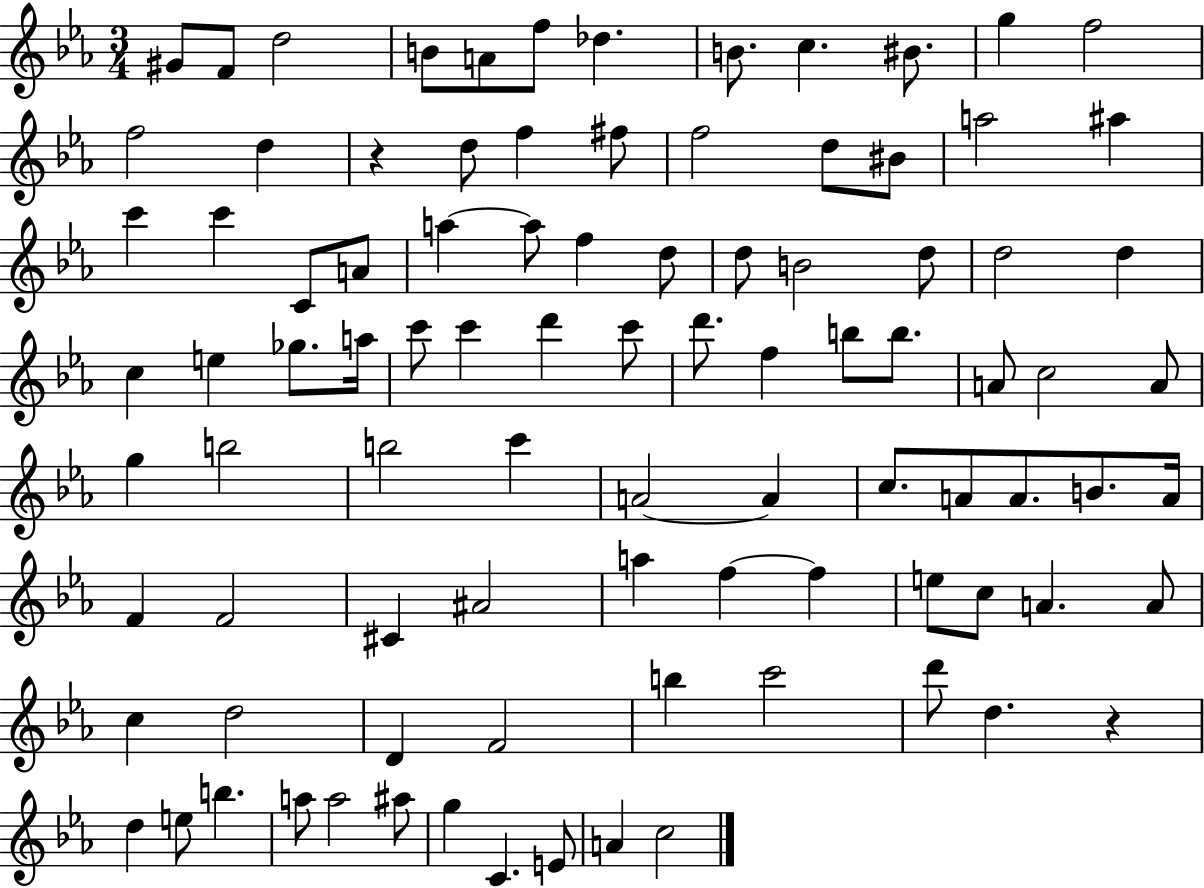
G#4/e F4/e D5/h B4/e A4/e F5/e Db5/q. B4/e. C5/q. B#4/e. G5/q F5/h F5/h D5/q R/q D5/e F5/q F#5/e F5/h D5/e B#4/e A5/h A#5/q C6/q C6/q C4/e A4/e A5/q A5/e F5/q D5/e D5/e B4/h D5/e D5/h D5/q C5/q E5/q Gb5/e. A5/s C6/e C6/q D6/q C6/e D6/e. F5/q B5/e B5/e. A4/e C5/h A4/e G5/q B5/h B5/h C6/q A4/h A4/q C5/e. A4/e A4/e. B4/e. A4/s F4/q F4/h C#4/q A#4/h A5/q F5/q F5/q E5/e C5/e A4/q. A4/e C5/q D5/h D4/q F4/h B5/q C6/h D6/e D5/q. R/q D5/q E5/e B5/q. A5/e A5/h A#5/e G5/q C4/q. E4/e A4/q C5/h